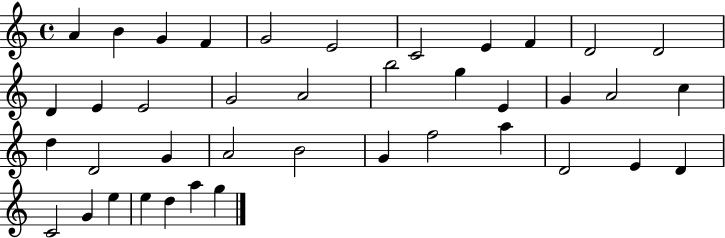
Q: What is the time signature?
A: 4/4